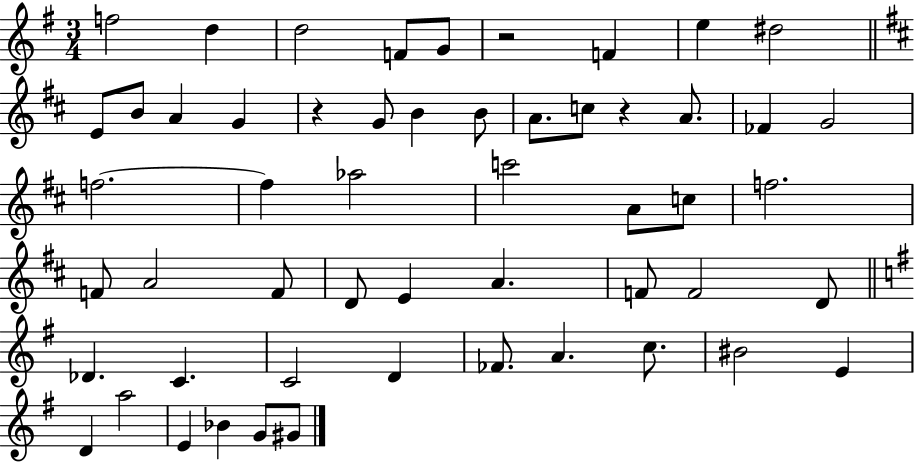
F5/h D5/q D5/h F4/e G4/e R/h F4/q E5/q D#5/h E4/e B4/e A4/q G4/q R/q G4/e B4/q B4/e A4/e. C5/e R/q A4/e. Fb4/q G4/h F5/h. F5/q Ab5/h C6/h A4/e C5/e F5/h. F4/e A4/h F4/e D4/e E4/q A4/q. F4/e F4/h D4/e Db4/q. C4/q. C4/h D4/q Fb4/e. A4/q. C5/e. B#4/h E4/q D4/q A5/h E4/q Bb4/q G4/e G#4/e